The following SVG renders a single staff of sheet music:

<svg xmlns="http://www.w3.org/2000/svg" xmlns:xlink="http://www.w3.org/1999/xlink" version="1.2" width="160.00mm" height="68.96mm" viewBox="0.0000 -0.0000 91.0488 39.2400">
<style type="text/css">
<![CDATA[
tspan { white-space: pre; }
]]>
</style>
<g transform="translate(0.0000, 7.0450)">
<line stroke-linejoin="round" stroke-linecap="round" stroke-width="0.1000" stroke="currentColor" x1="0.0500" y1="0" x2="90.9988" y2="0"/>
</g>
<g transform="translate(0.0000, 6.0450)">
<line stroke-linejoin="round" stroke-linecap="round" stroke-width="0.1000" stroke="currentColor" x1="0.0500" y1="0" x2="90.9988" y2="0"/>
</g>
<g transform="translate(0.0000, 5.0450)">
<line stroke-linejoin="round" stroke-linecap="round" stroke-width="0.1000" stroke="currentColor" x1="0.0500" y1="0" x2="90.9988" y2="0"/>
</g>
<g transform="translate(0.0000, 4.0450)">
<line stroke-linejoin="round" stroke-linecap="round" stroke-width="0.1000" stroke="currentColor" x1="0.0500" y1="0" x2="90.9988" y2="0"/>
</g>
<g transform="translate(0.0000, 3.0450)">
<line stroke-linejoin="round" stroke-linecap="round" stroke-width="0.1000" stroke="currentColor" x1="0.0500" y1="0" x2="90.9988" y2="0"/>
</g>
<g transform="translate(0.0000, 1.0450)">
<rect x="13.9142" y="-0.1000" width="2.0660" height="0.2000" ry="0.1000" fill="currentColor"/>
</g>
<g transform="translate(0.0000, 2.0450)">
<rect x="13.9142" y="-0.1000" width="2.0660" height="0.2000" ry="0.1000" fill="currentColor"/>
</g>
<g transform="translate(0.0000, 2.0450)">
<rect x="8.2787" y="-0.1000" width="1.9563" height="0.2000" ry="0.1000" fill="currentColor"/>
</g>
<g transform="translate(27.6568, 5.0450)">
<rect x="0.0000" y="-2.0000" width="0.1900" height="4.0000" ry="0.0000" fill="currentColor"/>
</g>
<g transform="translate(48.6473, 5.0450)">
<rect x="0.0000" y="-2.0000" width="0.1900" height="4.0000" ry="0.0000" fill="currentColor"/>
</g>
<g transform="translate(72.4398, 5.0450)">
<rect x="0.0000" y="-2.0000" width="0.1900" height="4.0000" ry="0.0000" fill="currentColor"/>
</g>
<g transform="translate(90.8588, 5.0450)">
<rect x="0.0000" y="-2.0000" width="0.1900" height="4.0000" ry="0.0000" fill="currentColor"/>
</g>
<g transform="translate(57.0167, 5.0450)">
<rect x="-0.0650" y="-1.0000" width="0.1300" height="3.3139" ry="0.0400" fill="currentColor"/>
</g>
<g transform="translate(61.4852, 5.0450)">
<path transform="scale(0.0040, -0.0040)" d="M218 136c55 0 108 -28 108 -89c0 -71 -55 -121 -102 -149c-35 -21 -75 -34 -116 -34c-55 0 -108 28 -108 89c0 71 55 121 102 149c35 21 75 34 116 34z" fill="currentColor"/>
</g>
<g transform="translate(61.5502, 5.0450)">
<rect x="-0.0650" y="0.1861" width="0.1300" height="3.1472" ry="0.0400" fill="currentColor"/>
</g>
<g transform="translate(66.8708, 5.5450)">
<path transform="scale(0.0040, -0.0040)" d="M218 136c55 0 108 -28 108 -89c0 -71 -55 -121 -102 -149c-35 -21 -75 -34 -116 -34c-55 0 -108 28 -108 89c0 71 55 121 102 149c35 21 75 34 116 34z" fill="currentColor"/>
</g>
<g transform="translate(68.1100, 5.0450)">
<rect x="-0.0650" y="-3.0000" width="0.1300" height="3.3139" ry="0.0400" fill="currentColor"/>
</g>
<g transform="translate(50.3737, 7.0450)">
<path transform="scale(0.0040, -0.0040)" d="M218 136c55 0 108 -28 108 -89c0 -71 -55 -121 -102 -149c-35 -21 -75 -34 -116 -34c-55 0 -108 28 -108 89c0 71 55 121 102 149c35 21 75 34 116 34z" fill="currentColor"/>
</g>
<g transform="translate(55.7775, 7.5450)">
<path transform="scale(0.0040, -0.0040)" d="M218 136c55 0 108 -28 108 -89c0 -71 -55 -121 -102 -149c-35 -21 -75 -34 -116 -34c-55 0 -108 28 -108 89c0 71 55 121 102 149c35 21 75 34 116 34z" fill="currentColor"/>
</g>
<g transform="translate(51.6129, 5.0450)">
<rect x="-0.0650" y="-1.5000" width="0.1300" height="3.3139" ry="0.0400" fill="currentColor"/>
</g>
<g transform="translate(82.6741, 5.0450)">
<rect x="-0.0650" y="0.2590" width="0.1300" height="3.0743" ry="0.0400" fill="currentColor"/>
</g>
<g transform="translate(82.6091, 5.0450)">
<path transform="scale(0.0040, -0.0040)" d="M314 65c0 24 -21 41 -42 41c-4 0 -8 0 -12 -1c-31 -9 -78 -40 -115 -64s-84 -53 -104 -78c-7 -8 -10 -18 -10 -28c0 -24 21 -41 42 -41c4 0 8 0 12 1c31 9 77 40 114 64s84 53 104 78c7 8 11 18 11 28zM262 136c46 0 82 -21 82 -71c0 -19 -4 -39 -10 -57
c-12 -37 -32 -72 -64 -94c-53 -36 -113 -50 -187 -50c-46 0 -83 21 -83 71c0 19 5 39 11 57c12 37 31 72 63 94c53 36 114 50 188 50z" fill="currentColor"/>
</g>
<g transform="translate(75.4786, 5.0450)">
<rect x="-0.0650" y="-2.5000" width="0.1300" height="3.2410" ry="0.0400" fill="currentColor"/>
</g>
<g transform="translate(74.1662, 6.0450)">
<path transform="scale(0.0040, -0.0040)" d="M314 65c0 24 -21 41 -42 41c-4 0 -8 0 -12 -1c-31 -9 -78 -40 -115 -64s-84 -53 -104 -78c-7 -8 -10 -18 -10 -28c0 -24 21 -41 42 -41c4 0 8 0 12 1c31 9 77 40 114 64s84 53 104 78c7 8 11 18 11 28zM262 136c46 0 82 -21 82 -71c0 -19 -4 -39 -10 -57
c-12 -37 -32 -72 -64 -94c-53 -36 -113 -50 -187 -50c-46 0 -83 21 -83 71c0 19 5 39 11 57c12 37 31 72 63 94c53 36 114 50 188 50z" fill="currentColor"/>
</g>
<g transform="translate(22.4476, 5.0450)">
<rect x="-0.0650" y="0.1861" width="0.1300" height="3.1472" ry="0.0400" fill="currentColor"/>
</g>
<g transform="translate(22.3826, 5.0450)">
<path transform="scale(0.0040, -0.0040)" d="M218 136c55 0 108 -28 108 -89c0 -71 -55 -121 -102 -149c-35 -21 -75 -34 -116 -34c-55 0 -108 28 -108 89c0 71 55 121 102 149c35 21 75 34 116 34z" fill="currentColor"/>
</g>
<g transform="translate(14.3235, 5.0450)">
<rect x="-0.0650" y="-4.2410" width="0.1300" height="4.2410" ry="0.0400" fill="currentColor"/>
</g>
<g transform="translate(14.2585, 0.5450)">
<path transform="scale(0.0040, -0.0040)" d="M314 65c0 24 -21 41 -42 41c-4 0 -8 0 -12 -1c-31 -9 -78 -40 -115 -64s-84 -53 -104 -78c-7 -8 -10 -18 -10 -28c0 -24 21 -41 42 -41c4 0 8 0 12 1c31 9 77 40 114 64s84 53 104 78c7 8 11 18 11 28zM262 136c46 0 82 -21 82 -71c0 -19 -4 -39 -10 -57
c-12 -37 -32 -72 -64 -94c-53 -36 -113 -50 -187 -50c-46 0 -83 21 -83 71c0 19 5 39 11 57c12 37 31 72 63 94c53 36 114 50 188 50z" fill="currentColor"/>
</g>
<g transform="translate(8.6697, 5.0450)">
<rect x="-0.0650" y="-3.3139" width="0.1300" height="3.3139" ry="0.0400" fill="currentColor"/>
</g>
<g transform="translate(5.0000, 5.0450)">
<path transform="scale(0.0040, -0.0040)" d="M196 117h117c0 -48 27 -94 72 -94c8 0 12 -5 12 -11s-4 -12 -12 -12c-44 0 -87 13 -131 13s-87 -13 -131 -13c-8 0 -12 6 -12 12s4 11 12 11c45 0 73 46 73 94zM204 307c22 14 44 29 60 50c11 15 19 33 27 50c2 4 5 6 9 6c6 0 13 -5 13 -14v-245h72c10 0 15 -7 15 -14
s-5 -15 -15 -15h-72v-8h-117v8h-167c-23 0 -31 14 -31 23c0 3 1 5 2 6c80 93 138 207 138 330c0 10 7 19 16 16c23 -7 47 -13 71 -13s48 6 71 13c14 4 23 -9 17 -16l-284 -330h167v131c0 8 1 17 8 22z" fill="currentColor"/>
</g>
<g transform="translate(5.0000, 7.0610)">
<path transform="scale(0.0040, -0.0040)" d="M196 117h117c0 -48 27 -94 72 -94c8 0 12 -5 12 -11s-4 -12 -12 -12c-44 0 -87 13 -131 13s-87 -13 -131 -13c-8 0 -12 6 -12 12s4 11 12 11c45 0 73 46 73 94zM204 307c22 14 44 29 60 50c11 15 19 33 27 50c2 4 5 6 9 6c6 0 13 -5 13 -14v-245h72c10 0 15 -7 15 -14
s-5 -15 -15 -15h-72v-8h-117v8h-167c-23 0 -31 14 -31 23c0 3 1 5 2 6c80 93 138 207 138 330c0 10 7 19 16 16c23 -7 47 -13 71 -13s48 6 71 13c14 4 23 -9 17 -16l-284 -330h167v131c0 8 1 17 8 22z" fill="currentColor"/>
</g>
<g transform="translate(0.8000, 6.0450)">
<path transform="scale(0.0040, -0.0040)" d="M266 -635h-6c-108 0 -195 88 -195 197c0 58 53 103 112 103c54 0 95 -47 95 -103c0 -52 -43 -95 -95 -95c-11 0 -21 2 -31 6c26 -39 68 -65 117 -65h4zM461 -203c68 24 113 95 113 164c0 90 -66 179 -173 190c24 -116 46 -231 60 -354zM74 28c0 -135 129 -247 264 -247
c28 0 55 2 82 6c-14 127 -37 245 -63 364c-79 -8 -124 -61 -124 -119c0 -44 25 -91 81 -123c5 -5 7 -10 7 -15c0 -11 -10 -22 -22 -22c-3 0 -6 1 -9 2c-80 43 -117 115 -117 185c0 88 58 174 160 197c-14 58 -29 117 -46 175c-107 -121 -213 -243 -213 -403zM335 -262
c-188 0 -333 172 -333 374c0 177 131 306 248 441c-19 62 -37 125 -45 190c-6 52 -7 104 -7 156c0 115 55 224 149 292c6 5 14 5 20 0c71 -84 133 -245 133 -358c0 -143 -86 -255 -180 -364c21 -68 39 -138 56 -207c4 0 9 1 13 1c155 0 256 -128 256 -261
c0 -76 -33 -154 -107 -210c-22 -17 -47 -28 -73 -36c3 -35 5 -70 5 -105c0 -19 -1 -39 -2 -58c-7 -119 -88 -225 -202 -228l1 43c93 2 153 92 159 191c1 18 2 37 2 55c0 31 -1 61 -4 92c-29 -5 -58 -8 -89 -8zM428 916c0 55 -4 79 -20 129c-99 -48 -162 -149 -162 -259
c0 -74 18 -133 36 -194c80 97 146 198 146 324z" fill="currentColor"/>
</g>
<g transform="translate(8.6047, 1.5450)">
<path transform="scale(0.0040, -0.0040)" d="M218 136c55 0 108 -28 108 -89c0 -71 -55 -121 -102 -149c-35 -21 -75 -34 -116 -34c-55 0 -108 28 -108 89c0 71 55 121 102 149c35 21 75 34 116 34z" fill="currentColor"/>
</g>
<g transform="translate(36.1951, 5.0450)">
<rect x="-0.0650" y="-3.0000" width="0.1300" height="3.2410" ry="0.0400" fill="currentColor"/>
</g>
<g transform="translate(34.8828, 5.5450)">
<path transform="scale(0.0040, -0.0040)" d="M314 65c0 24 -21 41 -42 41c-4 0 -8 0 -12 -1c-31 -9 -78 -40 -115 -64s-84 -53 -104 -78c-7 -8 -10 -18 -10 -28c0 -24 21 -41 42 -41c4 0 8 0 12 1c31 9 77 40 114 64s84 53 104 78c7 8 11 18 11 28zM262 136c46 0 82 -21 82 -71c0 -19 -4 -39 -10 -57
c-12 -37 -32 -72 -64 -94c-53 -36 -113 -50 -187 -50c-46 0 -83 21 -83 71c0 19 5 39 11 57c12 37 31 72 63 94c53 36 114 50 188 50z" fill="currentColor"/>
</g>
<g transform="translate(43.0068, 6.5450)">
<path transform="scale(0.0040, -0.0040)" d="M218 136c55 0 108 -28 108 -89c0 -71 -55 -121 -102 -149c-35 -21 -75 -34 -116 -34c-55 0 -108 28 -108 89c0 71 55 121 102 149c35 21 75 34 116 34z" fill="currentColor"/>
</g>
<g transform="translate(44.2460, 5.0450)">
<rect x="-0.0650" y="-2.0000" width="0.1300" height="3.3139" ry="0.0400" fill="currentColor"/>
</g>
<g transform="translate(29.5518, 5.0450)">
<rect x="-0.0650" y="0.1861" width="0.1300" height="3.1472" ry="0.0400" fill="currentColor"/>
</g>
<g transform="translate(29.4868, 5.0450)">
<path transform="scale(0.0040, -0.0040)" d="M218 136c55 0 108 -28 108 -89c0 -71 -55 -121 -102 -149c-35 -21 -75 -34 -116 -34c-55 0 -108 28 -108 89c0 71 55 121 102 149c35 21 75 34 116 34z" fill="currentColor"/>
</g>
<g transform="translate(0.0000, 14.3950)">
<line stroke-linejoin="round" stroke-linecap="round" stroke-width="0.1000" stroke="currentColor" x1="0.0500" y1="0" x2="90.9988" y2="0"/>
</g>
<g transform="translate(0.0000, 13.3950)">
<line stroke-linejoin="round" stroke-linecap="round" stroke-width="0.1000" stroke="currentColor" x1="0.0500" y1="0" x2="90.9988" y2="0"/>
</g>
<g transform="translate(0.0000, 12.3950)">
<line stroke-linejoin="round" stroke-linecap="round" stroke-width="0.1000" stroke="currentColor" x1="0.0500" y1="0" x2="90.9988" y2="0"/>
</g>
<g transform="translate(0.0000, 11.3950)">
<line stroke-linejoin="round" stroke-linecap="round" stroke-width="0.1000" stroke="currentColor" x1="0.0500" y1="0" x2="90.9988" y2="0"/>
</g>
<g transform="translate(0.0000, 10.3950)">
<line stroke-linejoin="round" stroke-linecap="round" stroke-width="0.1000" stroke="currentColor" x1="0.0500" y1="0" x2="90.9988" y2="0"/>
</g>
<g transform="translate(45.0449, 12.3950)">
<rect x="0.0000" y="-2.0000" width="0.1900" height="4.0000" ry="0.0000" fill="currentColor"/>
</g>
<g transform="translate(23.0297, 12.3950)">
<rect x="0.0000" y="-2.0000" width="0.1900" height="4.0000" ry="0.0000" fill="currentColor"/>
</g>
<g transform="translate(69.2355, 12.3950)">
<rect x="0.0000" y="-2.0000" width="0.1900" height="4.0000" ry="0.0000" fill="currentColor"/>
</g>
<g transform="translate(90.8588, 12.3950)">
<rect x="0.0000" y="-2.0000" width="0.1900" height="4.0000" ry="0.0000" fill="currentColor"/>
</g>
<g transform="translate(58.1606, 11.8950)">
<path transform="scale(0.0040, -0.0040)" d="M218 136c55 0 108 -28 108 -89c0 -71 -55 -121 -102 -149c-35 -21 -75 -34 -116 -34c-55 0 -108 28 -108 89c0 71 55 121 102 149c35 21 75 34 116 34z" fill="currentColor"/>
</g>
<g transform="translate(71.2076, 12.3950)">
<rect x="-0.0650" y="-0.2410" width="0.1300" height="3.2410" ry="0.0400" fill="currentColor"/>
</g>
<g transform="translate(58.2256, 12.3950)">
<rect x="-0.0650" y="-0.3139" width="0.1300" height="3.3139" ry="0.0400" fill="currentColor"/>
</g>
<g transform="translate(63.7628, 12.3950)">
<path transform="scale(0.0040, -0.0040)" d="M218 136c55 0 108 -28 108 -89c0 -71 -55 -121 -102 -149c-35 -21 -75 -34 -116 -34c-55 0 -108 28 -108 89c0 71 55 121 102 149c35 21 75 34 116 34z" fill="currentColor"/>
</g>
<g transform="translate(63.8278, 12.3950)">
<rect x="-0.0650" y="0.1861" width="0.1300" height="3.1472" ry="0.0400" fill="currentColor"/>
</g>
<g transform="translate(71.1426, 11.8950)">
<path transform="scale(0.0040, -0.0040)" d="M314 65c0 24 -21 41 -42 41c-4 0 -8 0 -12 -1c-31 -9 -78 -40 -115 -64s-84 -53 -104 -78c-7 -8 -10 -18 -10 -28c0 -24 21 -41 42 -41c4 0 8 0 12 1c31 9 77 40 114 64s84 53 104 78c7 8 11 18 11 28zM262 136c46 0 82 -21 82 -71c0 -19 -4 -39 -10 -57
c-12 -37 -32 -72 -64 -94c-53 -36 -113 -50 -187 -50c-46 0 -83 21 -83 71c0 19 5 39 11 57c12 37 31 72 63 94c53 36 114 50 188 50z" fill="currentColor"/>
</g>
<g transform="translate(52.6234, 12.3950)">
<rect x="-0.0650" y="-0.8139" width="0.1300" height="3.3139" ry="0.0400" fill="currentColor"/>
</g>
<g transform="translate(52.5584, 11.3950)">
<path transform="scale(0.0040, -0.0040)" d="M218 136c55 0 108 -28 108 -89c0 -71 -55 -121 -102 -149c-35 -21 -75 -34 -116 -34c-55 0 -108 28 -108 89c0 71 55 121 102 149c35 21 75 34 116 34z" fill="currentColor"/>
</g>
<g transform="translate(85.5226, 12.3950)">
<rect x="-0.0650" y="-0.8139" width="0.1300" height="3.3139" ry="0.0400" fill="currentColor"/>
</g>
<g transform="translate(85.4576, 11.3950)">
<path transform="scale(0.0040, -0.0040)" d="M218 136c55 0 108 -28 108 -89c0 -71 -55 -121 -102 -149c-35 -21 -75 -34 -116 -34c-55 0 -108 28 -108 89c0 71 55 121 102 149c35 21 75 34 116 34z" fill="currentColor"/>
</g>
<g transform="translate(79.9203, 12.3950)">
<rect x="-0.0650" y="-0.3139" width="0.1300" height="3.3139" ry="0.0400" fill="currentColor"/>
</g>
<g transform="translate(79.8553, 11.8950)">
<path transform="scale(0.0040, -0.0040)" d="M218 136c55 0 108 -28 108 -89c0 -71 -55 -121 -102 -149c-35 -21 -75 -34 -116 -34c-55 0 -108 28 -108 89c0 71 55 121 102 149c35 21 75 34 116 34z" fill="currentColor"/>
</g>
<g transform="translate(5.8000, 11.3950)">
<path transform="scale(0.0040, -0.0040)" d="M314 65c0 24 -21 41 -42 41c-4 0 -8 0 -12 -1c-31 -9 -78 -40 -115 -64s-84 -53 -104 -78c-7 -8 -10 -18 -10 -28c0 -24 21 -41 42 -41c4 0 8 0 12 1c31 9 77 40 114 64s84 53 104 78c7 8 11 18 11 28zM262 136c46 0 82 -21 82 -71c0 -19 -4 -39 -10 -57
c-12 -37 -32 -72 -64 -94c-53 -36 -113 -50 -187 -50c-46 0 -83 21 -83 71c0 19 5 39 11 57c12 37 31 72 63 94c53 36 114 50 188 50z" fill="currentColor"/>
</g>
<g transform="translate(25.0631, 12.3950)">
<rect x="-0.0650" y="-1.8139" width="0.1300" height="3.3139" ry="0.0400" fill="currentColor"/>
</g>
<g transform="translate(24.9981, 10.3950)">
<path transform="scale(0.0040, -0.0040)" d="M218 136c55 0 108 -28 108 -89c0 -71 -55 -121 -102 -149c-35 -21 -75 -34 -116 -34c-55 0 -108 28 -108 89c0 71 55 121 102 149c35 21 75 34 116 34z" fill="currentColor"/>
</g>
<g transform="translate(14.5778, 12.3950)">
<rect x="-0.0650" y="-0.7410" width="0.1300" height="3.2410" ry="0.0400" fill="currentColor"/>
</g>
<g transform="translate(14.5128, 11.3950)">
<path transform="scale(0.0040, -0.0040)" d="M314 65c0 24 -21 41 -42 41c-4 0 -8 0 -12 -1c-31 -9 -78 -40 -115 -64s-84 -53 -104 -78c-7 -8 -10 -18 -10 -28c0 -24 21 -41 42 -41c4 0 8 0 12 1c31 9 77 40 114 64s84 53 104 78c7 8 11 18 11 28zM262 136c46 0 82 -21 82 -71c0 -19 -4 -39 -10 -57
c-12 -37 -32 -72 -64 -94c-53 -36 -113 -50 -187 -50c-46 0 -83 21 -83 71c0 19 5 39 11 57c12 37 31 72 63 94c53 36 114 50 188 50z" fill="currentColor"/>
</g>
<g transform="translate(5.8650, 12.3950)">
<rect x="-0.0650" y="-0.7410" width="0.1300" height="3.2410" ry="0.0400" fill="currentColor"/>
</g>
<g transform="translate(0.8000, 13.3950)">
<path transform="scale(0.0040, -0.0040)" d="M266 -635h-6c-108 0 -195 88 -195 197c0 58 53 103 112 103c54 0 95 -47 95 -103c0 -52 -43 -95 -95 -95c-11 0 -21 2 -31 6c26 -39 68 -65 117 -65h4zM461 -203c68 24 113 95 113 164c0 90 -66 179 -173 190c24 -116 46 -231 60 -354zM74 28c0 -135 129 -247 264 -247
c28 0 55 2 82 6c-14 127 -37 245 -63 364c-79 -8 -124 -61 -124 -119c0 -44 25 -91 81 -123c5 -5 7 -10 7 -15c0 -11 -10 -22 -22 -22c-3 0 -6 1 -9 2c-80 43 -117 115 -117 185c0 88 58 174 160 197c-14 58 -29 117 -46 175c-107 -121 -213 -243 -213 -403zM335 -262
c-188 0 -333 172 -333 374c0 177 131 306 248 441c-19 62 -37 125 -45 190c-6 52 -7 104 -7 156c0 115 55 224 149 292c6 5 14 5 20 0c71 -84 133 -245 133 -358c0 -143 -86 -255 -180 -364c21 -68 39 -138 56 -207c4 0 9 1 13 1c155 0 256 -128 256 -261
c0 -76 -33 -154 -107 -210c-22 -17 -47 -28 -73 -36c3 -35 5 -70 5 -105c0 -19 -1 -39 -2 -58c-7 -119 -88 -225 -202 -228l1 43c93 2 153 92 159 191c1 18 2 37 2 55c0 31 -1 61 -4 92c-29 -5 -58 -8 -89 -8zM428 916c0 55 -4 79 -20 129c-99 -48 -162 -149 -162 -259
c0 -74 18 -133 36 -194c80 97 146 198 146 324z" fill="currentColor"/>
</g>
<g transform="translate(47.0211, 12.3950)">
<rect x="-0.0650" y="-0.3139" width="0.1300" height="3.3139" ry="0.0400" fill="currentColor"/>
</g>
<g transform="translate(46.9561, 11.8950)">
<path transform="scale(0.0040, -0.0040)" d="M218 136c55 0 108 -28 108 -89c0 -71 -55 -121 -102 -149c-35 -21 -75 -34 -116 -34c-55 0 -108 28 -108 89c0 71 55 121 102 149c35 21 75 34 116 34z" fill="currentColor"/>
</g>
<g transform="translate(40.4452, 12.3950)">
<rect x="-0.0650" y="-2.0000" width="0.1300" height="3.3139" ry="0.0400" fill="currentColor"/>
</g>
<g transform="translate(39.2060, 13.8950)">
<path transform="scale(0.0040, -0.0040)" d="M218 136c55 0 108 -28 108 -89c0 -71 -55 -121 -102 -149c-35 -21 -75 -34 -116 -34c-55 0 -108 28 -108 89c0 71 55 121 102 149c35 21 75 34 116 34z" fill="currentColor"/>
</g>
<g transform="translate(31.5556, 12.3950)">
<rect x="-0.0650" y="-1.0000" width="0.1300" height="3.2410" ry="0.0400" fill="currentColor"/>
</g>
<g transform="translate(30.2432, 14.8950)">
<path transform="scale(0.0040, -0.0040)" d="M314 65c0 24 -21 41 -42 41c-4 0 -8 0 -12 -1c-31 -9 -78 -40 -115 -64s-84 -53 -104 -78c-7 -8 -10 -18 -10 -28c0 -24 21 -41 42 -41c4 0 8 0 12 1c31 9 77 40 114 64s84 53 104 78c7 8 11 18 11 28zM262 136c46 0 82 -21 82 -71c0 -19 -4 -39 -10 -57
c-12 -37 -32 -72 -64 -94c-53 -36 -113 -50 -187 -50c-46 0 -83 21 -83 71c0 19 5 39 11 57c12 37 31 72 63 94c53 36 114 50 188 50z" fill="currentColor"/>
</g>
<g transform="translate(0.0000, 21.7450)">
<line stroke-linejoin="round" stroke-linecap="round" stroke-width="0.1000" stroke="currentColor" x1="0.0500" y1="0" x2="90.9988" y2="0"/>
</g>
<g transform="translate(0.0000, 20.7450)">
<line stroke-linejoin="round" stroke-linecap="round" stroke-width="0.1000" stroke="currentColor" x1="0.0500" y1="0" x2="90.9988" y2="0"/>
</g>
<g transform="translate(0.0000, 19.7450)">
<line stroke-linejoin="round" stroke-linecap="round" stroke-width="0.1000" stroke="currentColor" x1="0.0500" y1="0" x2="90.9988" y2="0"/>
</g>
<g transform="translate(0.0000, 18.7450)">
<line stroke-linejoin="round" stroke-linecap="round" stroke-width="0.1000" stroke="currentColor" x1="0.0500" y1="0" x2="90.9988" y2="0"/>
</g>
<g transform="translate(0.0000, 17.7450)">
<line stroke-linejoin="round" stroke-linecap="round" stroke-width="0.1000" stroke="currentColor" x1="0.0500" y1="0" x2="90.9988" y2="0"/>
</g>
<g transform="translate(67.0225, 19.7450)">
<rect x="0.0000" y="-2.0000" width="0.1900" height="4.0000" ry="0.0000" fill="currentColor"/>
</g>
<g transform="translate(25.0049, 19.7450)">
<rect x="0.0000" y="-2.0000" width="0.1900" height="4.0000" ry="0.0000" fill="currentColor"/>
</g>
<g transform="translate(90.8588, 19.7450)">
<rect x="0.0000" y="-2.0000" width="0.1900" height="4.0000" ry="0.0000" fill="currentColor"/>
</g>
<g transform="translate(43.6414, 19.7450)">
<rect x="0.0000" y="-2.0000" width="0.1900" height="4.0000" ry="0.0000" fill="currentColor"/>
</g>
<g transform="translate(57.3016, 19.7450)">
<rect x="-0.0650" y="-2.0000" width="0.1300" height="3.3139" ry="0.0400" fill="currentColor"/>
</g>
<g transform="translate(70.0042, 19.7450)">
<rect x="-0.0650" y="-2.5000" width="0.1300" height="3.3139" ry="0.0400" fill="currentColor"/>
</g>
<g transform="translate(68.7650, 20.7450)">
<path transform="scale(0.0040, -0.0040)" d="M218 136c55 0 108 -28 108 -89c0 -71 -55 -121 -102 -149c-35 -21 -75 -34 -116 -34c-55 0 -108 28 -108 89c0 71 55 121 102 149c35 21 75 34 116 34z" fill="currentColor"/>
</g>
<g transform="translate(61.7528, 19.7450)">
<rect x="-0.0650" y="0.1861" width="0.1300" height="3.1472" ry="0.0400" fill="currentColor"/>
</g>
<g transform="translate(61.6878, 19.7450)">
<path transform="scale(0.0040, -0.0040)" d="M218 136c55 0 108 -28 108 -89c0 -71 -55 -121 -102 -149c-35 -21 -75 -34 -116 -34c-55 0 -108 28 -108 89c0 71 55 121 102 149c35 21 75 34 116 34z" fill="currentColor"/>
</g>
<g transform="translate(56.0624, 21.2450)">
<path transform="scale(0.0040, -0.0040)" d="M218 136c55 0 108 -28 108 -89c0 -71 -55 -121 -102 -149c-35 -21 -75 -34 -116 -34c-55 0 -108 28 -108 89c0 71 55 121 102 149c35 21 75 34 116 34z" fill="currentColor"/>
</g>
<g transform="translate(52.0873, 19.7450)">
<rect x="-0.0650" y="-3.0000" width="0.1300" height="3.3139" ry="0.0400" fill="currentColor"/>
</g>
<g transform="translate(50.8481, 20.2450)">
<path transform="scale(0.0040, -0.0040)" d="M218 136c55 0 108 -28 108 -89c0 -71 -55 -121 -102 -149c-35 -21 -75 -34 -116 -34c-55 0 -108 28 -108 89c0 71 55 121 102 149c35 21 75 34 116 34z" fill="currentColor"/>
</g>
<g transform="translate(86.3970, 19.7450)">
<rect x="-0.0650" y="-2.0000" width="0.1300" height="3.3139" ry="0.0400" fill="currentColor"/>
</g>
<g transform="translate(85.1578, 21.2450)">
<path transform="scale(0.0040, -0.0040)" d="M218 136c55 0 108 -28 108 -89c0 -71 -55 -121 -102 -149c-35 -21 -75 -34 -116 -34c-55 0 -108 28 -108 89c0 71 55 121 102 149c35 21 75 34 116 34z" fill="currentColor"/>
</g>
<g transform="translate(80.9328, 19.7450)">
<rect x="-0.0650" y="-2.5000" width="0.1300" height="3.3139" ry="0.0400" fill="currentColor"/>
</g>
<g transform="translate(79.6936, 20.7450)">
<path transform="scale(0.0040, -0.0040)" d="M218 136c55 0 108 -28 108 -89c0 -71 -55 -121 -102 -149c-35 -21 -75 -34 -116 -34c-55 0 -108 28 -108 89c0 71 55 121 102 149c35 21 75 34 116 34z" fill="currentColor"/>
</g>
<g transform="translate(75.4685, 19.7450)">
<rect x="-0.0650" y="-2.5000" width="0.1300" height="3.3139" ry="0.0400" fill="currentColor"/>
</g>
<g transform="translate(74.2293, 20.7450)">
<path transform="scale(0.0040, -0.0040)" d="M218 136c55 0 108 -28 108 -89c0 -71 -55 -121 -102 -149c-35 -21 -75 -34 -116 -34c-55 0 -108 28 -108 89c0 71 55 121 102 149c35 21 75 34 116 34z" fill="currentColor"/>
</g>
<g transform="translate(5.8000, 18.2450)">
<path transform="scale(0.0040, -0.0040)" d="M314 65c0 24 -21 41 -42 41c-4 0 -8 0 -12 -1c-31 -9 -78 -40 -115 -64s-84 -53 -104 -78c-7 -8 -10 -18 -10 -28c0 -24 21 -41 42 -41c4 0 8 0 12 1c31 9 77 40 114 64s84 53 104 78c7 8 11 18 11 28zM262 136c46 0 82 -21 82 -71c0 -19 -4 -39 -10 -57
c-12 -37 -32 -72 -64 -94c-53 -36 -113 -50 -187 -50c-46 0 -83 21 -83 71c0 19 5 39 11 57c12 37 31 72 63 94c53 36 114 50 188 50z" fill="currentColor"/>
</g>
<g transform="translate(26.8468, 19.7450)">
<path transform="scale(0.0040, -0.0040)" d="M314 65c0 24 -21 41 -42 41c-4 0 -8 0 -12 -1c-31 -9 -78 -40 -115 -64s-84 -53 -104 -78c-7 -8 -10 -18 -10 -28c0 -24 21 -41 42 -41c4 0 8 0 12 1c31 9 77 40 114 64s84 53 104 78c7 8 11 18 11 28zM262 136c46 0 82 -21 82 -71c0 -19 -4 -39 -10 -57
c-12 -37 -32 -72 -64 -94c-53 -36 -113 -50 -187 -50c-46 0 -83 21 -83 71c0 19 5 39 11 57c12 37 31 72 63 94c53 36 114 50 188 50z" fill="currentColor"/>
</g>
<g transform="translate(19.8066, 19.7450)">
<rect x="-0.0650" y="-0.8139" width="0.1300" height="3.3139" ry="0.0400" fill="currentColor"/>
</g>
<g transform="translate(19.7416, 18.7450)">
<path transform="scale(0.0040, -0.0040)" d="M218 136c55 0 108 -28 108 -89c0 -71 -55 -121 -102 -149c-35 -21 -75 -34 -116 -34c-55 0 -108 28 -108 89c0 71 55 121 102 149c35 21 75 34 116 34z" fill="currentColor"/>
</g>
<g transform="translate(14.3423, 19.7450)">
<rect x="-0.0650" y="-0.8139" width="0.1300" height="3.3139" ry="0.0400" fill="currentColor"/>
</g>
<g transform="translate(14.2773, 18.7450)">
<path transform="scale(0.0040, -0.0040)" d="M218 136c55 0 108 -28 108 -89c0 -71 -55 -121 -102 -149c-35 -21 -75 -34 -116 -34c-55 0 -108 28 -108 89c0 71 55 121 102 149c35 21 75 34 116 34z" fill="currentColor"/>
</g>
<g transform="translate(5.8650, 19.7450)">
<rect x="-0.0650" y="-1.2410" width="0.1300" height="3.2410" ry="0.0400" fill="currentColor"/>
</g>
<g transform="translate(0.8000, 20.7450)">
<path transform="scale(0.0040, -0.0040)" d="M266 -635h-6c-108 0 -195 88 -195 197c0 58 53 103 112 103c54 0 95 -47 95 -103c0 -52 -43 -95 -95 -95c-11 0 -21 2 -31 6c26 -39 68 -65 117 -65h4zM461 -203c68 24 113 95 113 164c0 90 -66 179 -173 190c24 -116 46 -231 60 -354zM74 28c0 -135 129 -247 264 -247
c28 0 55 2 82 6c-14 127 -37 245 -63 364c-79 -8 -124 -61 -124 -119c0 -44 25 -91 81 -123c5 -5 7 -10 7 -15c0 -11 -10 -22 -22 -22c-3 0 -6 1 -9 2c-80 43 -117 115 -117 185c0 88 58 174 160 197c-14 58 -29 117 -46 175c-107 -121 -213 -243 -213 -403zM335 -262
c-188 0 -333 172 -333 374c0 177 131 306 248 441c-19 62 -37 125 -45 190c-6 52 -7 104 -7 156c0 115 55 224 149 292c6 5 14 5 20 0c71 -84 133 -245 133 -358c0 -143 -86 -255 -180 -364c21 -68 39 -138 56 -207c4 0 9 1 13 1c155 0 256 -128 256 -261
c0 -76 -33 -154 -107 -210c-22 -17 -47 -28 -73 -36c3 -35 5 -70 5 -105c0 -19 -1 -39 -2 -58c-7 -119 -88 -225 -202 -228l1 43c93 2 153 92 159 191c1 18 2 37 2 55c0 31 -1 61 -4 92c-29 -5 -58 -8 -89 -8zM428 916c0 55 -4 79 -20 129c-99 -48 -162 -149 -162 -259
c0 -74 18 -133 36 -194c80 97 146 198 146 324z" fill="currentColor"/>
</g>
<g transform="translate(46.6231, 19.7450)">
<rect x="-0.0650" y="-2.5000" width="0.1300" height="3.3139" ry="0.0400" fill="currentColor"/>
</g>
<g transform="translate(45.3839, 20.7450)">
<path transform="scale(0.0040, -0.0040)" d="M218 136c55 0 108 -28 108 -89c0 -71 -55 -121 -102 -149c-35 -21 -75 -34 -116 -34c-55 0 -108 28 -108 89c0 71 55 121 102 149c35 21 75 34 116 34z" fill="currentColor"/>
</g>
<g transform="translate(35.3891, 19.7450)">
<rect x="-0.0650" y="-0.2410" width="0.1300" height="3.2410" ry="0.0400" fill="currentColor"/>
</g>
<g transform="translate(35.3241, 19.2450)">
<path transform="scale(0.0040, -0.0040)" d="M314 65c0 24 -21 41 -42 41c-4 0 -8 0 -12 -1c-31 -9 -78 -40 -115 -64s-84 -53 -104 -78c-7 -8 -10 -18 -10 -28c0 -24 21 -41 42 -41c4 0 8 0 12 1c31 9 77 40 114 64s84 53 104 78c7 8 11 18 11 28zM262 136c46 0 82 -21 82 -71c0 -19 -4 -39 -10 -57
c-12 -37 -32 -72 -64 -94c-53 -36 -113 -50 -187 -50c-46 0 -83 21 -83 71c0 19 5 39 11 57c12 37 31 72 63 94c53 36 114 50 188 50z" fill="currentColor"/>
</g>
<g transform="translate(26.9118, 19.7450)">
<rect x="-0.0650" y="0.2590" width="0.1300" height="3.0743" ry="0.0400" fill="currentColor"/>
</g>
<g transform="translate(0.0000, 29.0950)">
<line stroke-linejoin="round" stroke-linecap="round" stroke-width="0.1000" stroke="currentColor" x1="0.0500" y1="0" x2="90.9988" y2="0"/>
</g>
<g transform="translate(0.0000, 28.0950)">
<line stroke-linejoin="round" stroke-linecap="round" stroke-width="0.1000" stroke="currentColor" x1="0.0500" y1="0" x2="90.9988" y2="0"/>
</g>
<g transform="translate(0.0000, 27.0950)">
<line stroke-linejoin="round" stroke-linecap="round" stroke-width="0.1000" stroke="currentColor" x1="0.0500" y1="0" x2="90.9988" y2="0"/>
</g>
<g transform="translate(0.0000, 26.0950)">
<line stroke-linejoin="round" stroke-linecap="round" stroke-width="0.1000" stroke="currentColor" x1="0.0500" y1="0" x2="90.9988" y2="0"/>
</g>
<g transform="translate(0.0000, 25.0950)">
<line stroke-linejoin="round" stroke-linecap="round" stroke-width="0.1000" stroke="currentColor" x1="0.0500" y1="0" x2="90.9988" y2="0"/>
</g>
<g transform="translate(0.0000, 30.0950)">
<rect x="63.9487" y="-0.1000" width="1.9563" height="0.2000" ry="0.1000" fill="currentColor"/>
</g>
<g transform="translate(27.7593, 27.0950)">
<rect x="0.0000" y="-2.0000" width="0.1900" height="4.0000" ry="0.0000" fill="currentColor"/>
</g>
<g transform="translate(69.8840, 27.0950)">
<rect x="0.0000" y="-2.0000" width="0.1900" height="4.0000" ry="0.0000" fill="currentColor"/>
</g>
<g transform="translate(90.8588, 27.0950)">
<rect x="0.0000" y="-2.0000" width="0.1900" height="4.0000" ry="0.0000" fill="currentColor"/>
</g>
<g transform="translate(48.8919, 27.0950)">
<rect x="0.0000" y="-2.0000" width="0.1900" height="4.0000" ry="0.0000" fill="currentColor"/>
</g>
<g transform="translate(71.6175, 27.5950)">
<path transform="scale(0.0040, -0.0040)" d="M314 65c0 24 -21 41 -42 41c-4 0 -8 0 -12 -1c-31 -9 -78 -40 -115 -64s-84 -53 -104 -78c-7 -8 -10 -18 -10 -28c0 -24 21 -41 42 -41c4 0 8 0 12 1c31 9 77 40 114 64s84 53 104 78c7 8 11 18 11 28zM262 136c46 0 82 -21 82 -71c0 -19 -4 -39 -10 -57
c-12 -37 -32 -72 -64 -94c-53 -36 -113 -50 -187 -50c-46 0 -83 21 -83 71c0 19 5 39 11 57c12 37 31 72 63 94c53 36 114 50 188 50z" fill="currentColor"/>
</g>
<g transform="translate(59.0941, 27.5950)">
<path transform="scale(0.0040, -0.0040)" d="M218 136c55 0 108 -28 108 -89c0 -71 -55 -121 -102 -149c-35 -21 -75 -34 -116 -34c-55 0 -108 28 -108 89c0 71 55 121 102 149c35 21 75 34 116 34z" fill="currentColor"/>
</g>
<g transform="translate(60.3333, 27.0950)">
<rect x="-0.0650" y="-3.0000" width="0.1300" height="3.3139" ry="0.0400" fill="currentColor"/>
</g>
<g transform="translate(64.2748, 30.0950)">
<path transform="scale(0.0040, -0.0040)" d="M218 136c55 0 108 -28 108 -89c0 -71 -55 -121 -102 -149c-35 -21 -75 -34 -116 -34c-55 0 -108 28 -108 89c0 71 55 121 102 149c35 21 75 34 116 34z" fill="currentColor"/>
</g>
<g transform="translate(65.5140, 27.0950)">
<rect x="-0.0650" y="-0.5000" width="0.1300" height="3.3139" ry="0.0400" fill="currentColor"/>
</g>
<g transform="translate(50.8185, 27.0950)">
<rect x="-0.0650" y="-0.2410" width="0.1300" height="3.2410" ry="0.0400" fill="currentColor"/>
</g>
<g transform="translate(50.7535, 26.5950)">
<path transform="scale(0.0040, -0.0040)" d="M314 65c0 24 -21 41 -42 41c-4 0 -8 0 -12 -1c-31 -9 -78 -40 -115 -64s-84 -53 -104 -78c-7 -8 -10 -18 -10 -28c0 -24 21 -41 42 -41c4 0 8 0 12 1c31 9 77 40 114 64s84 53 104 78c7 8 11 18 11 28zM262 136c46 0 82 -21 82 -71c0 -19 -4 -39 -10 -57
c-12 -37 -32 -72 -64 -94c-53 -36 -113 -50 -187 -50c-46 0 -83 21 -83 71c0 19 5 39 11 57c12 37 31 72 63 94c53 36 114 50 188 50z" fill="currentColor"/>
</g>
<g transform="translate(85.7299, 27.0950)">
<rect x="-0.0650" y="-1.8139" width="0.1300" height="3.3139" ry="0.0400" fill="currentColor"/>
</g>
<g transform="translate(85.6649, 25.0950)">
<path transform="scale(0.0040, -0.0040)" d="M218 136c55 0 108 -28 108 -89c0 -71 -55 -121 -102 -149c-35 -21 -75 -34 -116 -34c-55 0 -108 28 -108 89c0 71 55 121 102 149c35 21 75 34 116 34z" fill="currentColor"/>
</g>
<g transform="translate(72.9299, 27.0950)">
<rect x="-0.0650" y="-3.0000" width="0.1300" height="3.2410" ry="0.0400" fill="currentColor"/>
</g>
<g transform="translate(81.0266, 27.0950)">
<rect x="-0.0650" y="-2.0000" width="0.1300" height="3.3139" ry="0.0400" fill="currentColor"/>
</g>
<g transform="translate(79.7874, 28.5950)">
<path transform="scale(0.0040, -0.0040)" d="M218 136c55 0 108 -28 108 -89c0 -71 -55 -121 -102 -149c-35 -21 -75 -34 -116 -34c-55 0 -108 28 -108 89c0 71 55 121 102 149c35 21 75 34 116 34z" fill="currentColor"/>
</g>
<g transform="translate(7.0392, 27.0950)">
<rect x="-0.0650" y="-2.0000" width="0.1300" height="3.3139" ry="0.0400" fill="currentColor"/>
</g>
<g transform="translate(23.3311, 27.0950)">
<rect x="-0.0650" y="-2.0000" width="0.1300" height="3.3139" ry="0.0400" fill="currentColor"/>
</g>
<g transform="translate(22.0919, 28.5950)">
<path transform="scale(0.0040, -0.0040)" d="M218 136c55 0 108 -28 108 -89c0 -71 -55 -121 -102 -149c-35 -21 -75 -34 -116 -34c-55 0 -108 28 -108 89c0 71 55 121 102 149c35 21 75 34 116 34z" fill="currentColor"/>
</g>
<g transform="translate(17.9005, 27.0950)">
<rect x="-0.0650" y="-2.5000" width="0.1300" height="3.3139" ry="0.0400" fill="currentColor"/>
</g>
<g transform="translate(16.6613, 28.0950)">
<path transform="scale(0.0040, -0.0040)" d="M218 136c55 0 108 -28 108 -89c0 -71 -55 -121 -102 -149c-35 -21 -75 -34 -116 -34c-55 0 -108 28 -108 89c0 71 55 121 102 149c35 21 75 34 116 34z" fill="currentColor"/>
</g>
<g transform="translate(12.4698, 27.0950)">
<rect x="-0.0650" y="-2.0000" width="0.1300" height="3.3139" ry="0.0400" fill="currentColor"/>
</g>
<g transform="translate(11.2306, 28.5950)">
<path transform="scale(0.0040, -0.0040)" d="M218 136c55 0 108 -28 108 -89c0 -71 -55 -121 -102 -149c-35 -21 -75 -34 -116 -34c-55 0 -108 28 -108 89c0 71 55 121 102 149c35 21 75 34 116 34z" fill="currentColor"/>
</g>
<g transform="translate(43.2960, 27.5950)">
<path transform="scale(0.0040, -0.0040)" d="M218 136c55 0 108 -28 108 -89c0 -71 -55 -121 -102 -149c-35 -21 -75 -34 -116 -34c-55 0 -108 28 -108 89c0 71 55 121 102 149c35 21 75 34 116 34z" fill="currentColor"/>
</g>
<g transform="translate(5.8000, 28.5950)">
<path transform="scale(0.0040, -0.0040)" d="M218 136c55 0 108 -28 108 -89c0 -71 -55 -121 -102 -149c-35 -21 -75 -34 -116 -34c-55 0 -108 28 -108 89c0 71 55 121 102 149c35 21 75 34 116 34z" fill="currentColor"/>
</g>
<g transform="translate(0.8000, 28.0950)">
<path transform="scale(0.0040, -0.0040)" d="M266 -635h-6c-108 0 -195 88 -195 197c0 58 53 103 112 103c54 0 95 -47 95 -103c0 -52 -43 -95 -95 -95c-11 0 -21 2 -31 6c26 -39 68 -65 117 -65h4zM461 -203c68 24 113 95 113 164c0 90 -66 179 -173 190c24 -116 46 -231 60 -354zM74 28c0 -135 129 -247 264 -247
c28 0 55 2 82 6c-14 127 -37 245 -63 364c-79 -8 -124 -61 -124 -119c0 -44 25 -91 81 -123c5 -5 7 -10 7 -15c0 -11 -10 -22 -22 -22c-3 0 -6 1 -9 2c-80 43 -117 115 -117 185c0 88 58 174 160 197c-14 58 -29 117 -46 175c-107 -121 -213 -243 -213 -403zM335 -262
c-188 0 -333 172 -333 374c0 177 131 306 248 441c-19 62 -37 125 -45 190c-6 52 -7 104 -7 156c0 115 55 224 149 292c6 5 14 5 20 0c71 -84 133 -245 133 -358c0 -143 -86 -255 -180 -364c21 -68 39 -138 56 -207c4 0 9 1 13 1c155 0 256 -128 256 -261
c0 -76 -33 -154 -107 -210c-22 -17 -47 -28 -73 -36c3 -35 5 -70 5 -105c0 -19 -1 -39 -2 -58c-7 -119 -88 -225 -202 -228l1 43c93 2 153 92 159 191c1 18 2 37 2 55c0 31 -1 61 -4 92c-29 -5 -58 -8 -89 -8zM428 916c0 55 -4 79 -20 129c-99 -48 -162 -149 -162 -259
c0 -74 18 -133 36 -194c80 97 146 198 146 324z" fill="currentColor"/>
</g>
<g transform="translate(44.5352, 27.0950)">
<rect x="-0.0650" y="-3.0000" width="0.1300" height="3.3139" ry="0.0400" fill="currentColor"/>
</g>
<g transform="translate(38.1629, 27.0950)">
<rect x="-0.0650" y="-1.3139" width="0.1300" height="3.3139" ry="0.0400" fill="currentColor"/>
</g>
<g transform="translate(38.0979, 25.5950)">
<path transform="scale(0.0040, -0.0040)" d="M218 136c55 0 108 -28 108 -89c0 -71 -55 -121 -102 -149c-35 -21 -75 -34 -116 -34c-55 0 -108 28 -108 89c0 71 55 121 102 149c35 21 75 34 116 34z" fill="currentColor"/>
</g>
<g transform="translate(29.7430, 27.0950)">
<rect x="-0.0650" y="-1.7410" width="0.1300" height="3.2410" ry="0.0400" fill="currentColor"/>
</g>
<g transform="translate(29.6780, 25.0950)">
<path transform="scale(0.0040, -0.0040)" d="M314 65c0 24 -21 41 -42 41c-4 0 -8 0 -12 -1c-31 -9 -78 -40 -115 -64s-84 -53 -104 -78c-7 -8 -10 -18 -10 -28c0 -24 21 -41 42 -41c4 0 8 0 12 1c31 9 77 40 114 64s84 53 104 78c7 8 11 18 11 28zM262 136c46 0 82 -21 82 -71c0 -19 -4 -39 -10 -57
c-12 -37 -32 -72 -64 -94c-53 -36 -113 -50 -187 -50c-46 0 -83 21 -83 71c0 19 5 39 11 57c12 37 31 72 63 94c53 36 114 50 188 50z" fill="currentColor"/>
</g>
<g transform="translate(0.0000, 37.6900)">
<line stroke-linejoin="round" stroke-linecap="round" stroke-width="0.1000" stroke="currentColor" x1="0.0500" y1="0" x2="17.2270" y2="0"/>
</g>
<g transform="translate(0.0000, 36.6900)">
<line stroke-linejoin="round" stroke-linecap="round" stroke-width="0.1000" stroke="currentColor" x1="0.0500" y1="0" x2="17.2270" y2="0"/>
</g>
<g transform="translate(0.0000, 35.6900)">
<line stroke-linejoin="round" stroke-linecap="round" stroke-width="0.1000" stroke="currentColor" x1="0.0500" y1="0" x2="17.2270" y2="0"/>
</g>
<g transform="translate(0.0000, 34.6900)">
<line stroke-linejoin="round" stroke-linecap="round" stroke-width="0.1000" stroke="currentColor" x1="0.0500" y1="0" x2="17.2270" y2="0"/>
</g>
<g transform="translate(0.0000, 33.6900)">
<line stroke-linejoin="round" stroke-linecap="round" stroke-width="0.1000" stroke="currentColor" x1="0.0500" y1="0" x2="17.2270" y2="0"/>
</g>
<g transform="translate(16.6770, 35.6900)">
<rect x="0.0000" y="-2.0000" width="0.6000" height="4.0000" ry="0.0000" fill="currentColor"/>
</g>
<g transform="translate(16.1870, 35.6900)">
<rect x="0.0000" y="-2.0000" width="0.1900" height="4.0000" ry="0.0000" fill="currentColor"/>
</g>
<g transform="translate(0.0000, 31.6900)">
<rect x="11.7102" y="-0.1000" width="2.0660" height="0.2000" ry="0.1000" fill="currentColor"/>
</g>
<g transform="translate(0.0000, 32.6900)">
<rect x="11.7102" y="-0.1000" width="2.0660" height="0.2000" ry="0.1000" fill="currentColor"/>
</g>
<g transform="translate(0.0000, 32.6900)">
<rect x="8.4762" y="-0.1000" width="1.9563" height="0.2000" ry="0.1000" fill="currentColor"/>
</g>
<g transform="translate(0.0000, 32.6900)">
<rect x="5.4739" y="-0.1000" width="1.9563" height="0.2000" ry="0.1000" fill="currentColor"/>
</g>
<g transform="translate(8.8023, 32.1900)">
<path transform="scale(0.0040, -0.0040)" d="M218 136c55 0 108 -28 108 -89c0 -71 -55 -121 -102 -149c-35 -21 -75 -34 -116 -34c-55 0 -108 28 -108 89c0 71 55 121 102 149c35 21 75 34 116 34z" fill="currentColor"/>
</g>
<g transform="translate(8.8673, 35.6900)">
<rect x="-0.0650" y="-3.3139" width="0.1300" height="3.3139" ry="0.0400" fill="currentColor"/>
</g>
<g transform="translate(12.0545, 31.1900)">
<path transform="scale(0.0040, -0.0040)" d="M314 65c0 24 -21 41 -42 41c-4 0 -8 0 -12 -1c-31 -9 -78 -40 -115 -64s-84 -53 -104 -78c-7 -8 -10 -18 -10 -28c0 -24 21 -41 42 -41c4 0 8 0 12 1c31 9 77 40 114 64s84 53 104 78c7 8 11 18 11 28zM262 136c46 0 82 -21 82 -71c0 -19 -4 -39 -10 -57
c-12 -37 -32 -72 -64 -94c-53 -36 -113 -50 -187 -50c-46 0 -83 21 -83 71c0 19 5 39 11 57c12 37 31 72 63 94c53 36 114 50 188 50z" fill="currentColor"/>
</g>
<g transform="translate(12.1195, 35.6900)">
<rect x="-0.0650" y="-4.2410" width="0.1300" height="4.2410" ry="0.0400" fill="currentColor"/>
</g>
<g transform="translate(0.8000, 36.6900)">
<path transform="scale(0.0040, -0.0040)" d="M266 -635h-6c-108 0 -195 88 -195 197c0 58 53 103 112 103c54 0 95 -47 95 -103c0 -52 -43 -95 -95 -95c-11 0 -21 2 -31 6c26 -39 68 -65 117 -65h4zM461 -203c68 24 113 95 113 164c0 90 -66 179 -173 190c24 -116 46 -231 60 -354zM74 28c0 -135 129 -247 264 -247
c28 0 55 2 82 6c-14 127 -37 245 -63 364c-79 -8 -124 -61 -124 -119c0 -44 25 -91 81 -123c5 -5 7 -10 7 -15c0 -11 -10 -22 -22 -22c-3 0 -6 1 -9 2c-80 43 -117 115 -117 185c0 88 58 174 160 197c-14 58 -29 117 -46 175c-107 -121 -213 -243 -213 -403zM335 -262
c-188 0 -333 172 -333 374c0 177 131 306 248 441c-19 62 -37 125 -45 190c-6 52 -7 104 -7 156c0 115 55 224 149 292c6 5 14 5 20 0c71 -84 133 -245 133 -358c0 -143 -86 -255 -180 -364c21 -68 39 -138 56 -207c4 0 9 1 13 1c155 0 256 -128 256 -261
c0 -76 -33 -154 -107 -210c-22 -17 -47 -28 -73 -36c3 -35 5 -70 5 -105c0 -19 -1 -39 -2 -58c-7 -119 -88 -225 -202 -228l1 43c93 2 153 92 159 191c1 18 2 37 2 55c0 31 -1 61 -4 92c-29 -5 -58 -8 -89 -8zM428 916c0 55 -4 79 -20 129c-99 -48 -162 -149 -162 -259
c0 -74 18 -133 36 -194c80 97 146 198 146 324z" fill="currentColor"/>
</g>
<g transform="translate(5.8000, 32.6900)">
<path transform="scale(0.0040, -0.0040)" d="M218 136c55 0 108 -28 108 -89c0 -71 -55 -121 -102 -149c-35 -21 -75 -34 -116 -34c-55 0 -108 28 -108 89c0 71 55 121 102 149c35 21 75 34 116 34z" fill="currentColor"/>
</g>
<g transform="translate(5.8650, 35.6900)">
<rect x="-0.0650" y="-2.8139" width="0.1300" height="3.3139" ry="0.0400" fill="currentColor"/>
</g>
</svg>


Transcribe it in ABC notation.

X:1
T:
M:4/4
L:1/8
K:C
b2 d'4 B2 | B2 A4 F2 | E2 D2 B2 A2 | G4 B4 |
d4 d4 | f2 D4 F2 | c2 d2 c2 B2 | c4 c2 d2 |
e4 d2 d2 | B4 c4 | G2 A2 F2 B2 | G2 G2 G2 F2 |
F2 F2 G2 F2 | f4 e2 A2 | c4 A2 C2 | A4 F2 f2 |
a2 b2 d'4 |]